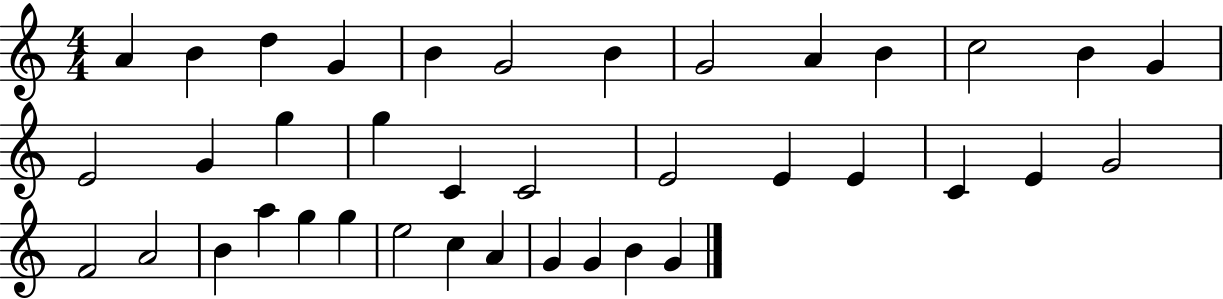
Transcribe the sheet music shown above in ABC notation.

X:1
T:
M:4/4
L:1/8
K:C
A2 B2 d2 G2 | B2 G4 B2 | G4 A2 B2 | c4 B2 G2 |
E4 G2 g2 | g2 C2 C4 | E4 E2 E2 | C2 E2 G4 |
F4 A4 | B2 a2 g2 g2 | e4 c2 A2 | G2 G2 B2 G2 |]